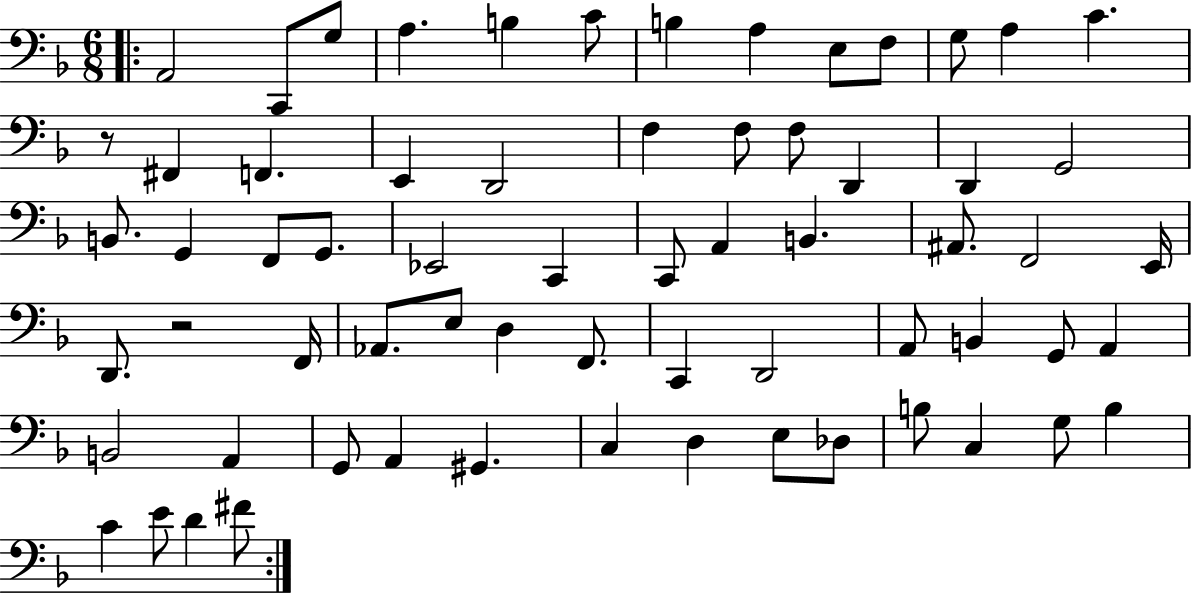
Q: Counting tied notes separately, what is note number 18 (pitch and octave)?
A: F3